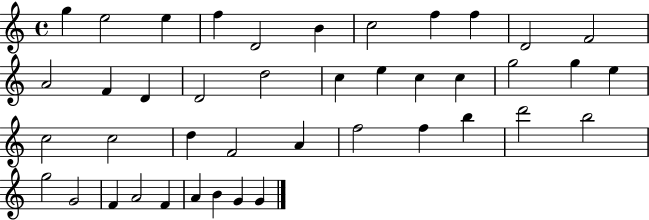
G5/q E5/h E5/q F5/q D4/h B4/q C5/h F5/q F5/q D4/h F4/h A4/h F4/q D4/q D4/h D5/h C5/q E5/q C5/q C5/q G5/h G5/q E5/q C5/h C5/h D5/q F4/h A4/q F5/h F5/q B5/q D6/h B5/h G5/h G4/h F4/q A4/h F4/q A4/q B4/q G4/q G4/q